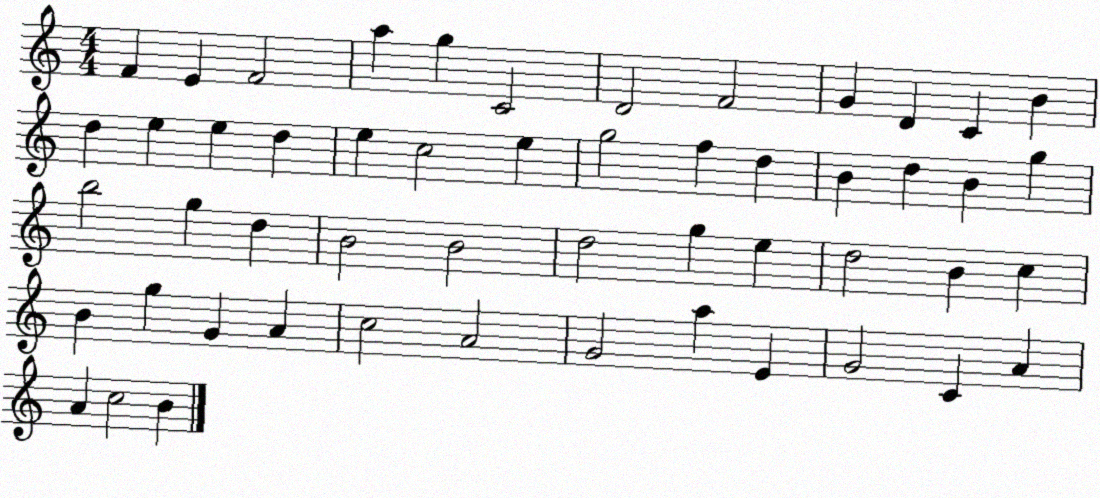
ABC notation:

X:1
T:
M:4/4
L:1/8
K:C
F2 E2 F4 | a2 g2 C4 | D4 F4 | G2 D2 C2 B2 |
d2 e2 e2 d2 | e2 c4 e2 | g4 f2 d2 | B2 d2 B2 g2 |
b4 g2 d2 | B4 B4 | d4 g2 e2 | d4 B2 c2 |
B2 g2 G2 A2 | c4 A4 | G4 a2 E2 | G4 C2 A2 |
A2 c4 B2 |]